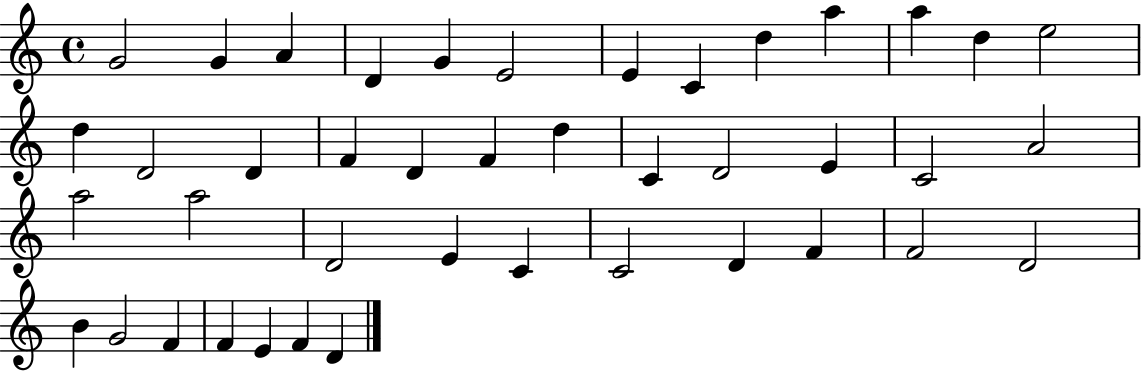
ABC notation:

X:1
T:
M:C
L:1/8
K:C
G4 G2 A2 | D2 G2 E4 | E2 C2 d2 a2 | a2 d2 e4 |
d2 D4 D2 | F2 D2 F2 d2 | C2 D4 E2 | C4 A4 |
a4 a4 | D4 E2 C2 | C4 D2 F2 | F4 D4 |
B2 G4 F2 | F2 E2 F2 D2 |]